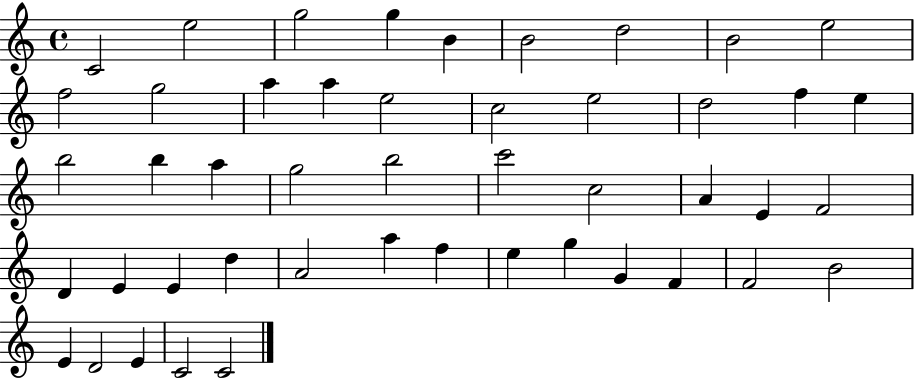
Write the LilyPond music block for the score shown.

{
  \clef treble
  \time 4/4
  \defaultTimeSignature
  \key c \major
  c'2 e''2 | g''2 g''4 b'4 | b'2 d''2 | b'2 e''2 | \break f''2 g''2 | a''4 a''4 e''2 | c''2 e''2 | d''2 f''4 e''4 | \break b''2 b''4 a''4 | g''2 b''2 | c'''2 c''2 | a'4 e'4 f'2 | \break d'4 e'4 e'4 d''4 | a'2 a''4 f''4 | e''4 g''4 g'4 f'4 | f'2 b'2 | \break e'4 d'2 e'4 | c'2 c'2 | \bar "|."
}